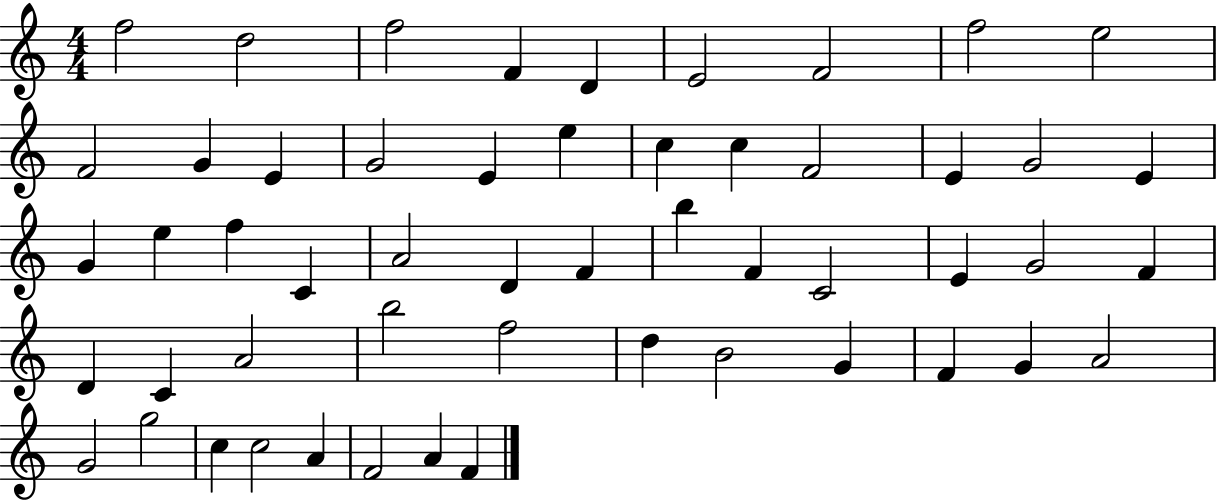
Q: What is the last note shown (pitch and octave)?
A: F4